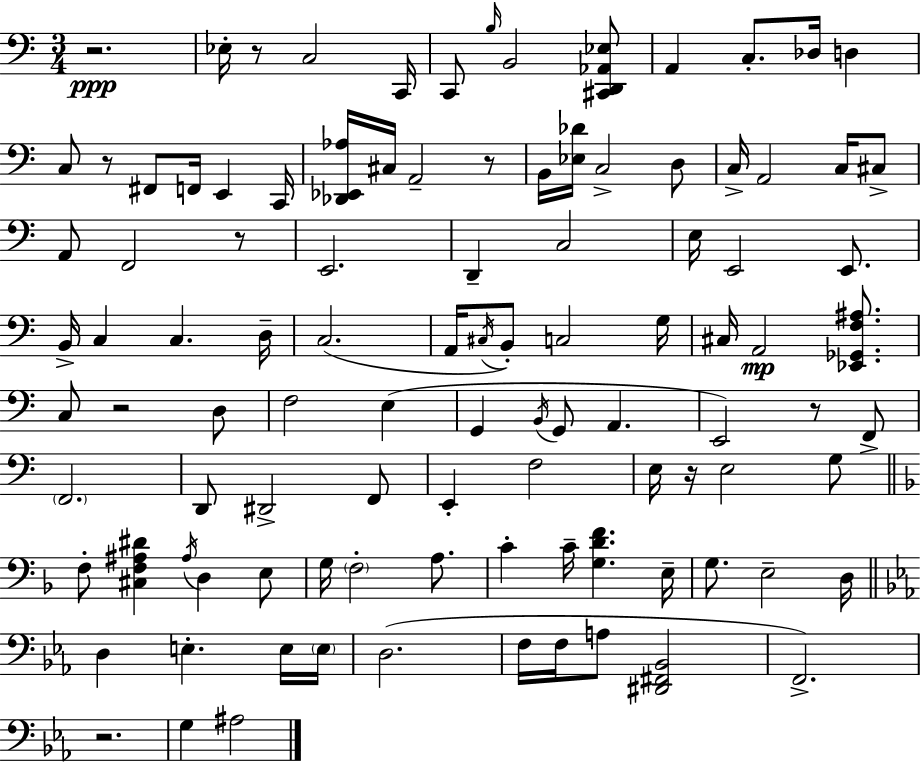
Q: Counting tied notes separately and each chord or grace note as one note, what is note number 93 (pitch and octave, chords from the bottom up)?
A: G3